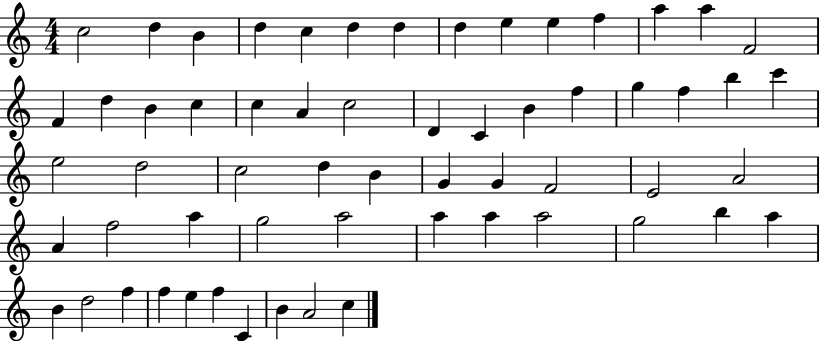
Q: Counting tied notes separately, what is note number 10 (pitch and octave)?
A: E5